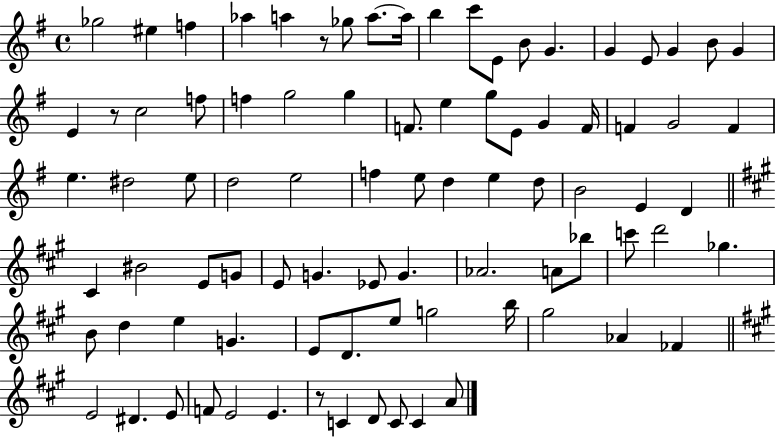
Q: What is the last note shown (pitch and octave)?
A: A4